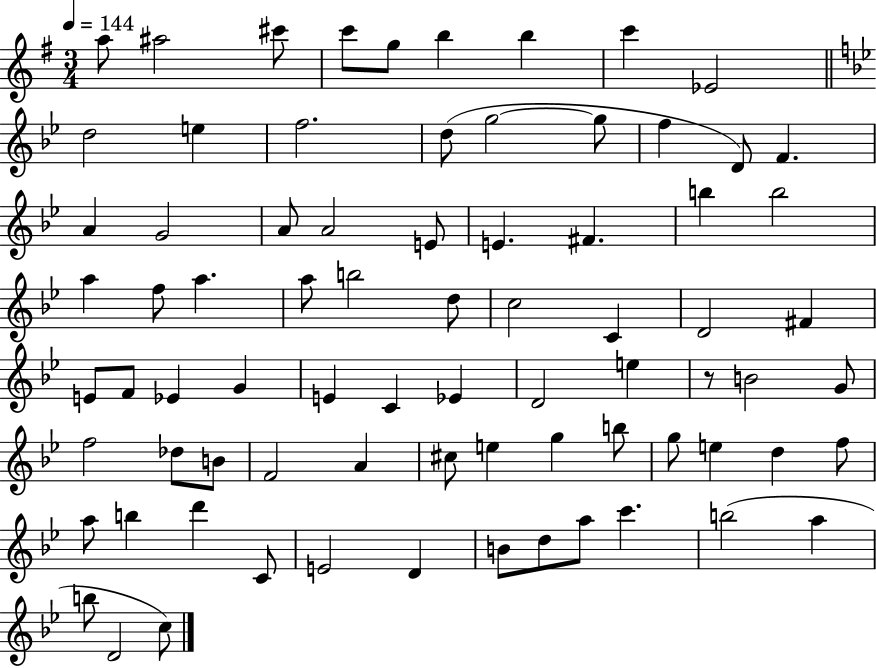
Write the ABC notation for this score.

X:1
T:
M:3/4
L:1/8
Q:1/4=144
K:G
a ^a4 ^c' | c' g b2 b2 | c'2 _E4 ||
K:Bb
d4 =e2 | f6 | (d g4- g | f2 D) F3 |
A2 G4 | A A4 =E | =E3 ^F3 | =b2 =b4 |
a2 f a3 | a =b4 d | c4 C2 | D4 ^F2 |
=E F _E2 G2 | =E2 C2 _E2 | D4 =e2 | z =B4 G |
f4 _d =B | F4 A2 | ^c =e2 g2 =b | g =e2 d2 f |
a =b2 d'2 C | =E4 D2 | =B d a c'3 | (=b4 a2 |
=b D4 c) |]